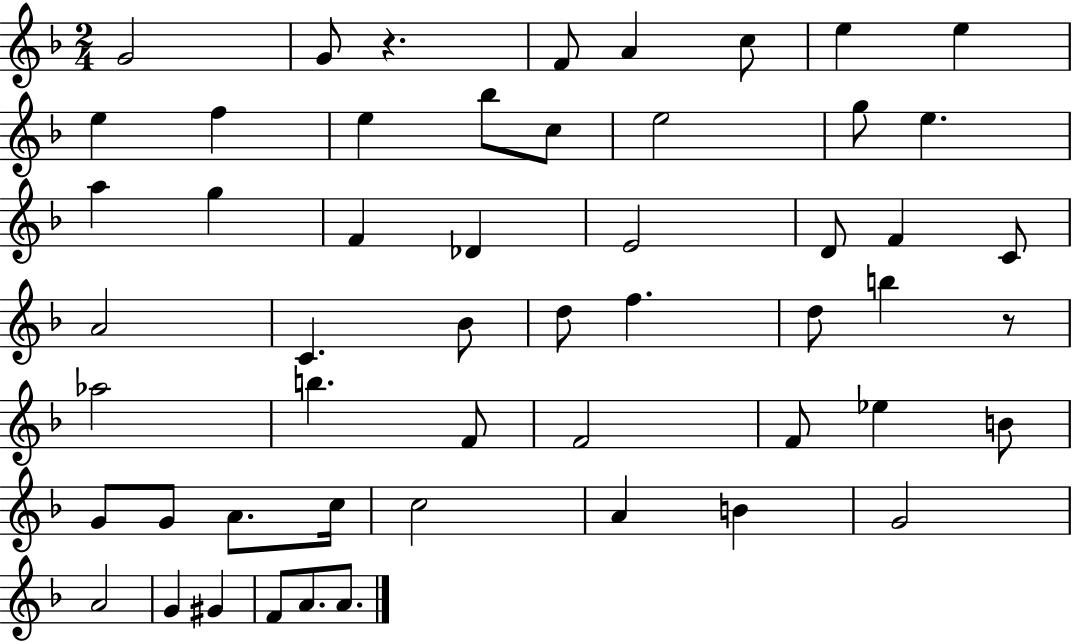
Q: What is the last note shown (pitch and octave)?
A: A4